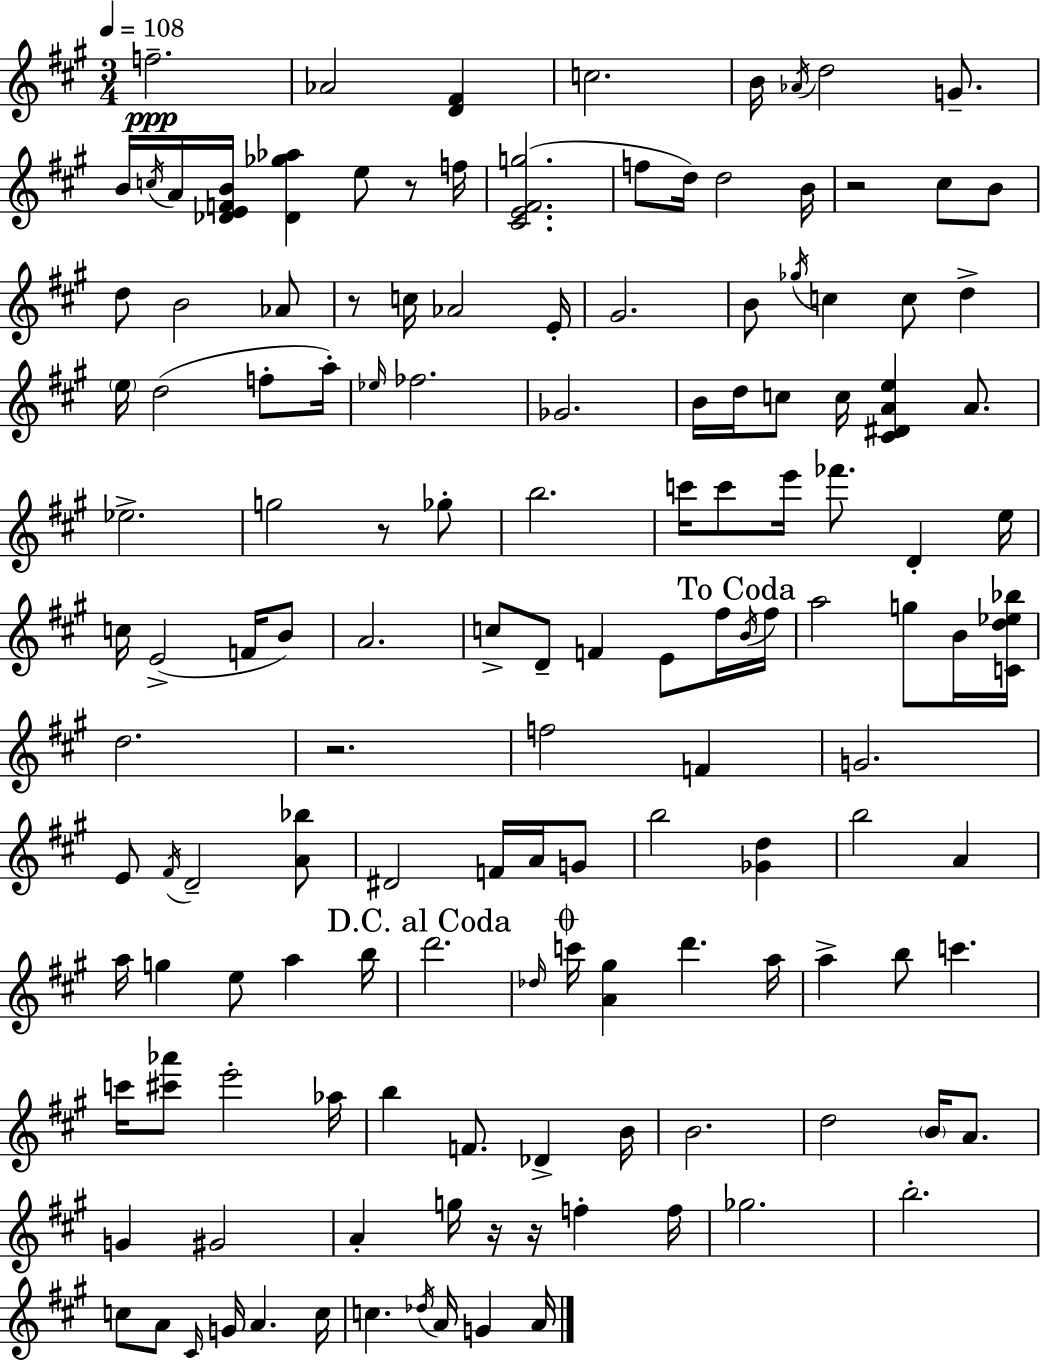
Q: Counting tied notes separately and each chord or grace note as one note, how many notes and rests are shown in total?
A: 141